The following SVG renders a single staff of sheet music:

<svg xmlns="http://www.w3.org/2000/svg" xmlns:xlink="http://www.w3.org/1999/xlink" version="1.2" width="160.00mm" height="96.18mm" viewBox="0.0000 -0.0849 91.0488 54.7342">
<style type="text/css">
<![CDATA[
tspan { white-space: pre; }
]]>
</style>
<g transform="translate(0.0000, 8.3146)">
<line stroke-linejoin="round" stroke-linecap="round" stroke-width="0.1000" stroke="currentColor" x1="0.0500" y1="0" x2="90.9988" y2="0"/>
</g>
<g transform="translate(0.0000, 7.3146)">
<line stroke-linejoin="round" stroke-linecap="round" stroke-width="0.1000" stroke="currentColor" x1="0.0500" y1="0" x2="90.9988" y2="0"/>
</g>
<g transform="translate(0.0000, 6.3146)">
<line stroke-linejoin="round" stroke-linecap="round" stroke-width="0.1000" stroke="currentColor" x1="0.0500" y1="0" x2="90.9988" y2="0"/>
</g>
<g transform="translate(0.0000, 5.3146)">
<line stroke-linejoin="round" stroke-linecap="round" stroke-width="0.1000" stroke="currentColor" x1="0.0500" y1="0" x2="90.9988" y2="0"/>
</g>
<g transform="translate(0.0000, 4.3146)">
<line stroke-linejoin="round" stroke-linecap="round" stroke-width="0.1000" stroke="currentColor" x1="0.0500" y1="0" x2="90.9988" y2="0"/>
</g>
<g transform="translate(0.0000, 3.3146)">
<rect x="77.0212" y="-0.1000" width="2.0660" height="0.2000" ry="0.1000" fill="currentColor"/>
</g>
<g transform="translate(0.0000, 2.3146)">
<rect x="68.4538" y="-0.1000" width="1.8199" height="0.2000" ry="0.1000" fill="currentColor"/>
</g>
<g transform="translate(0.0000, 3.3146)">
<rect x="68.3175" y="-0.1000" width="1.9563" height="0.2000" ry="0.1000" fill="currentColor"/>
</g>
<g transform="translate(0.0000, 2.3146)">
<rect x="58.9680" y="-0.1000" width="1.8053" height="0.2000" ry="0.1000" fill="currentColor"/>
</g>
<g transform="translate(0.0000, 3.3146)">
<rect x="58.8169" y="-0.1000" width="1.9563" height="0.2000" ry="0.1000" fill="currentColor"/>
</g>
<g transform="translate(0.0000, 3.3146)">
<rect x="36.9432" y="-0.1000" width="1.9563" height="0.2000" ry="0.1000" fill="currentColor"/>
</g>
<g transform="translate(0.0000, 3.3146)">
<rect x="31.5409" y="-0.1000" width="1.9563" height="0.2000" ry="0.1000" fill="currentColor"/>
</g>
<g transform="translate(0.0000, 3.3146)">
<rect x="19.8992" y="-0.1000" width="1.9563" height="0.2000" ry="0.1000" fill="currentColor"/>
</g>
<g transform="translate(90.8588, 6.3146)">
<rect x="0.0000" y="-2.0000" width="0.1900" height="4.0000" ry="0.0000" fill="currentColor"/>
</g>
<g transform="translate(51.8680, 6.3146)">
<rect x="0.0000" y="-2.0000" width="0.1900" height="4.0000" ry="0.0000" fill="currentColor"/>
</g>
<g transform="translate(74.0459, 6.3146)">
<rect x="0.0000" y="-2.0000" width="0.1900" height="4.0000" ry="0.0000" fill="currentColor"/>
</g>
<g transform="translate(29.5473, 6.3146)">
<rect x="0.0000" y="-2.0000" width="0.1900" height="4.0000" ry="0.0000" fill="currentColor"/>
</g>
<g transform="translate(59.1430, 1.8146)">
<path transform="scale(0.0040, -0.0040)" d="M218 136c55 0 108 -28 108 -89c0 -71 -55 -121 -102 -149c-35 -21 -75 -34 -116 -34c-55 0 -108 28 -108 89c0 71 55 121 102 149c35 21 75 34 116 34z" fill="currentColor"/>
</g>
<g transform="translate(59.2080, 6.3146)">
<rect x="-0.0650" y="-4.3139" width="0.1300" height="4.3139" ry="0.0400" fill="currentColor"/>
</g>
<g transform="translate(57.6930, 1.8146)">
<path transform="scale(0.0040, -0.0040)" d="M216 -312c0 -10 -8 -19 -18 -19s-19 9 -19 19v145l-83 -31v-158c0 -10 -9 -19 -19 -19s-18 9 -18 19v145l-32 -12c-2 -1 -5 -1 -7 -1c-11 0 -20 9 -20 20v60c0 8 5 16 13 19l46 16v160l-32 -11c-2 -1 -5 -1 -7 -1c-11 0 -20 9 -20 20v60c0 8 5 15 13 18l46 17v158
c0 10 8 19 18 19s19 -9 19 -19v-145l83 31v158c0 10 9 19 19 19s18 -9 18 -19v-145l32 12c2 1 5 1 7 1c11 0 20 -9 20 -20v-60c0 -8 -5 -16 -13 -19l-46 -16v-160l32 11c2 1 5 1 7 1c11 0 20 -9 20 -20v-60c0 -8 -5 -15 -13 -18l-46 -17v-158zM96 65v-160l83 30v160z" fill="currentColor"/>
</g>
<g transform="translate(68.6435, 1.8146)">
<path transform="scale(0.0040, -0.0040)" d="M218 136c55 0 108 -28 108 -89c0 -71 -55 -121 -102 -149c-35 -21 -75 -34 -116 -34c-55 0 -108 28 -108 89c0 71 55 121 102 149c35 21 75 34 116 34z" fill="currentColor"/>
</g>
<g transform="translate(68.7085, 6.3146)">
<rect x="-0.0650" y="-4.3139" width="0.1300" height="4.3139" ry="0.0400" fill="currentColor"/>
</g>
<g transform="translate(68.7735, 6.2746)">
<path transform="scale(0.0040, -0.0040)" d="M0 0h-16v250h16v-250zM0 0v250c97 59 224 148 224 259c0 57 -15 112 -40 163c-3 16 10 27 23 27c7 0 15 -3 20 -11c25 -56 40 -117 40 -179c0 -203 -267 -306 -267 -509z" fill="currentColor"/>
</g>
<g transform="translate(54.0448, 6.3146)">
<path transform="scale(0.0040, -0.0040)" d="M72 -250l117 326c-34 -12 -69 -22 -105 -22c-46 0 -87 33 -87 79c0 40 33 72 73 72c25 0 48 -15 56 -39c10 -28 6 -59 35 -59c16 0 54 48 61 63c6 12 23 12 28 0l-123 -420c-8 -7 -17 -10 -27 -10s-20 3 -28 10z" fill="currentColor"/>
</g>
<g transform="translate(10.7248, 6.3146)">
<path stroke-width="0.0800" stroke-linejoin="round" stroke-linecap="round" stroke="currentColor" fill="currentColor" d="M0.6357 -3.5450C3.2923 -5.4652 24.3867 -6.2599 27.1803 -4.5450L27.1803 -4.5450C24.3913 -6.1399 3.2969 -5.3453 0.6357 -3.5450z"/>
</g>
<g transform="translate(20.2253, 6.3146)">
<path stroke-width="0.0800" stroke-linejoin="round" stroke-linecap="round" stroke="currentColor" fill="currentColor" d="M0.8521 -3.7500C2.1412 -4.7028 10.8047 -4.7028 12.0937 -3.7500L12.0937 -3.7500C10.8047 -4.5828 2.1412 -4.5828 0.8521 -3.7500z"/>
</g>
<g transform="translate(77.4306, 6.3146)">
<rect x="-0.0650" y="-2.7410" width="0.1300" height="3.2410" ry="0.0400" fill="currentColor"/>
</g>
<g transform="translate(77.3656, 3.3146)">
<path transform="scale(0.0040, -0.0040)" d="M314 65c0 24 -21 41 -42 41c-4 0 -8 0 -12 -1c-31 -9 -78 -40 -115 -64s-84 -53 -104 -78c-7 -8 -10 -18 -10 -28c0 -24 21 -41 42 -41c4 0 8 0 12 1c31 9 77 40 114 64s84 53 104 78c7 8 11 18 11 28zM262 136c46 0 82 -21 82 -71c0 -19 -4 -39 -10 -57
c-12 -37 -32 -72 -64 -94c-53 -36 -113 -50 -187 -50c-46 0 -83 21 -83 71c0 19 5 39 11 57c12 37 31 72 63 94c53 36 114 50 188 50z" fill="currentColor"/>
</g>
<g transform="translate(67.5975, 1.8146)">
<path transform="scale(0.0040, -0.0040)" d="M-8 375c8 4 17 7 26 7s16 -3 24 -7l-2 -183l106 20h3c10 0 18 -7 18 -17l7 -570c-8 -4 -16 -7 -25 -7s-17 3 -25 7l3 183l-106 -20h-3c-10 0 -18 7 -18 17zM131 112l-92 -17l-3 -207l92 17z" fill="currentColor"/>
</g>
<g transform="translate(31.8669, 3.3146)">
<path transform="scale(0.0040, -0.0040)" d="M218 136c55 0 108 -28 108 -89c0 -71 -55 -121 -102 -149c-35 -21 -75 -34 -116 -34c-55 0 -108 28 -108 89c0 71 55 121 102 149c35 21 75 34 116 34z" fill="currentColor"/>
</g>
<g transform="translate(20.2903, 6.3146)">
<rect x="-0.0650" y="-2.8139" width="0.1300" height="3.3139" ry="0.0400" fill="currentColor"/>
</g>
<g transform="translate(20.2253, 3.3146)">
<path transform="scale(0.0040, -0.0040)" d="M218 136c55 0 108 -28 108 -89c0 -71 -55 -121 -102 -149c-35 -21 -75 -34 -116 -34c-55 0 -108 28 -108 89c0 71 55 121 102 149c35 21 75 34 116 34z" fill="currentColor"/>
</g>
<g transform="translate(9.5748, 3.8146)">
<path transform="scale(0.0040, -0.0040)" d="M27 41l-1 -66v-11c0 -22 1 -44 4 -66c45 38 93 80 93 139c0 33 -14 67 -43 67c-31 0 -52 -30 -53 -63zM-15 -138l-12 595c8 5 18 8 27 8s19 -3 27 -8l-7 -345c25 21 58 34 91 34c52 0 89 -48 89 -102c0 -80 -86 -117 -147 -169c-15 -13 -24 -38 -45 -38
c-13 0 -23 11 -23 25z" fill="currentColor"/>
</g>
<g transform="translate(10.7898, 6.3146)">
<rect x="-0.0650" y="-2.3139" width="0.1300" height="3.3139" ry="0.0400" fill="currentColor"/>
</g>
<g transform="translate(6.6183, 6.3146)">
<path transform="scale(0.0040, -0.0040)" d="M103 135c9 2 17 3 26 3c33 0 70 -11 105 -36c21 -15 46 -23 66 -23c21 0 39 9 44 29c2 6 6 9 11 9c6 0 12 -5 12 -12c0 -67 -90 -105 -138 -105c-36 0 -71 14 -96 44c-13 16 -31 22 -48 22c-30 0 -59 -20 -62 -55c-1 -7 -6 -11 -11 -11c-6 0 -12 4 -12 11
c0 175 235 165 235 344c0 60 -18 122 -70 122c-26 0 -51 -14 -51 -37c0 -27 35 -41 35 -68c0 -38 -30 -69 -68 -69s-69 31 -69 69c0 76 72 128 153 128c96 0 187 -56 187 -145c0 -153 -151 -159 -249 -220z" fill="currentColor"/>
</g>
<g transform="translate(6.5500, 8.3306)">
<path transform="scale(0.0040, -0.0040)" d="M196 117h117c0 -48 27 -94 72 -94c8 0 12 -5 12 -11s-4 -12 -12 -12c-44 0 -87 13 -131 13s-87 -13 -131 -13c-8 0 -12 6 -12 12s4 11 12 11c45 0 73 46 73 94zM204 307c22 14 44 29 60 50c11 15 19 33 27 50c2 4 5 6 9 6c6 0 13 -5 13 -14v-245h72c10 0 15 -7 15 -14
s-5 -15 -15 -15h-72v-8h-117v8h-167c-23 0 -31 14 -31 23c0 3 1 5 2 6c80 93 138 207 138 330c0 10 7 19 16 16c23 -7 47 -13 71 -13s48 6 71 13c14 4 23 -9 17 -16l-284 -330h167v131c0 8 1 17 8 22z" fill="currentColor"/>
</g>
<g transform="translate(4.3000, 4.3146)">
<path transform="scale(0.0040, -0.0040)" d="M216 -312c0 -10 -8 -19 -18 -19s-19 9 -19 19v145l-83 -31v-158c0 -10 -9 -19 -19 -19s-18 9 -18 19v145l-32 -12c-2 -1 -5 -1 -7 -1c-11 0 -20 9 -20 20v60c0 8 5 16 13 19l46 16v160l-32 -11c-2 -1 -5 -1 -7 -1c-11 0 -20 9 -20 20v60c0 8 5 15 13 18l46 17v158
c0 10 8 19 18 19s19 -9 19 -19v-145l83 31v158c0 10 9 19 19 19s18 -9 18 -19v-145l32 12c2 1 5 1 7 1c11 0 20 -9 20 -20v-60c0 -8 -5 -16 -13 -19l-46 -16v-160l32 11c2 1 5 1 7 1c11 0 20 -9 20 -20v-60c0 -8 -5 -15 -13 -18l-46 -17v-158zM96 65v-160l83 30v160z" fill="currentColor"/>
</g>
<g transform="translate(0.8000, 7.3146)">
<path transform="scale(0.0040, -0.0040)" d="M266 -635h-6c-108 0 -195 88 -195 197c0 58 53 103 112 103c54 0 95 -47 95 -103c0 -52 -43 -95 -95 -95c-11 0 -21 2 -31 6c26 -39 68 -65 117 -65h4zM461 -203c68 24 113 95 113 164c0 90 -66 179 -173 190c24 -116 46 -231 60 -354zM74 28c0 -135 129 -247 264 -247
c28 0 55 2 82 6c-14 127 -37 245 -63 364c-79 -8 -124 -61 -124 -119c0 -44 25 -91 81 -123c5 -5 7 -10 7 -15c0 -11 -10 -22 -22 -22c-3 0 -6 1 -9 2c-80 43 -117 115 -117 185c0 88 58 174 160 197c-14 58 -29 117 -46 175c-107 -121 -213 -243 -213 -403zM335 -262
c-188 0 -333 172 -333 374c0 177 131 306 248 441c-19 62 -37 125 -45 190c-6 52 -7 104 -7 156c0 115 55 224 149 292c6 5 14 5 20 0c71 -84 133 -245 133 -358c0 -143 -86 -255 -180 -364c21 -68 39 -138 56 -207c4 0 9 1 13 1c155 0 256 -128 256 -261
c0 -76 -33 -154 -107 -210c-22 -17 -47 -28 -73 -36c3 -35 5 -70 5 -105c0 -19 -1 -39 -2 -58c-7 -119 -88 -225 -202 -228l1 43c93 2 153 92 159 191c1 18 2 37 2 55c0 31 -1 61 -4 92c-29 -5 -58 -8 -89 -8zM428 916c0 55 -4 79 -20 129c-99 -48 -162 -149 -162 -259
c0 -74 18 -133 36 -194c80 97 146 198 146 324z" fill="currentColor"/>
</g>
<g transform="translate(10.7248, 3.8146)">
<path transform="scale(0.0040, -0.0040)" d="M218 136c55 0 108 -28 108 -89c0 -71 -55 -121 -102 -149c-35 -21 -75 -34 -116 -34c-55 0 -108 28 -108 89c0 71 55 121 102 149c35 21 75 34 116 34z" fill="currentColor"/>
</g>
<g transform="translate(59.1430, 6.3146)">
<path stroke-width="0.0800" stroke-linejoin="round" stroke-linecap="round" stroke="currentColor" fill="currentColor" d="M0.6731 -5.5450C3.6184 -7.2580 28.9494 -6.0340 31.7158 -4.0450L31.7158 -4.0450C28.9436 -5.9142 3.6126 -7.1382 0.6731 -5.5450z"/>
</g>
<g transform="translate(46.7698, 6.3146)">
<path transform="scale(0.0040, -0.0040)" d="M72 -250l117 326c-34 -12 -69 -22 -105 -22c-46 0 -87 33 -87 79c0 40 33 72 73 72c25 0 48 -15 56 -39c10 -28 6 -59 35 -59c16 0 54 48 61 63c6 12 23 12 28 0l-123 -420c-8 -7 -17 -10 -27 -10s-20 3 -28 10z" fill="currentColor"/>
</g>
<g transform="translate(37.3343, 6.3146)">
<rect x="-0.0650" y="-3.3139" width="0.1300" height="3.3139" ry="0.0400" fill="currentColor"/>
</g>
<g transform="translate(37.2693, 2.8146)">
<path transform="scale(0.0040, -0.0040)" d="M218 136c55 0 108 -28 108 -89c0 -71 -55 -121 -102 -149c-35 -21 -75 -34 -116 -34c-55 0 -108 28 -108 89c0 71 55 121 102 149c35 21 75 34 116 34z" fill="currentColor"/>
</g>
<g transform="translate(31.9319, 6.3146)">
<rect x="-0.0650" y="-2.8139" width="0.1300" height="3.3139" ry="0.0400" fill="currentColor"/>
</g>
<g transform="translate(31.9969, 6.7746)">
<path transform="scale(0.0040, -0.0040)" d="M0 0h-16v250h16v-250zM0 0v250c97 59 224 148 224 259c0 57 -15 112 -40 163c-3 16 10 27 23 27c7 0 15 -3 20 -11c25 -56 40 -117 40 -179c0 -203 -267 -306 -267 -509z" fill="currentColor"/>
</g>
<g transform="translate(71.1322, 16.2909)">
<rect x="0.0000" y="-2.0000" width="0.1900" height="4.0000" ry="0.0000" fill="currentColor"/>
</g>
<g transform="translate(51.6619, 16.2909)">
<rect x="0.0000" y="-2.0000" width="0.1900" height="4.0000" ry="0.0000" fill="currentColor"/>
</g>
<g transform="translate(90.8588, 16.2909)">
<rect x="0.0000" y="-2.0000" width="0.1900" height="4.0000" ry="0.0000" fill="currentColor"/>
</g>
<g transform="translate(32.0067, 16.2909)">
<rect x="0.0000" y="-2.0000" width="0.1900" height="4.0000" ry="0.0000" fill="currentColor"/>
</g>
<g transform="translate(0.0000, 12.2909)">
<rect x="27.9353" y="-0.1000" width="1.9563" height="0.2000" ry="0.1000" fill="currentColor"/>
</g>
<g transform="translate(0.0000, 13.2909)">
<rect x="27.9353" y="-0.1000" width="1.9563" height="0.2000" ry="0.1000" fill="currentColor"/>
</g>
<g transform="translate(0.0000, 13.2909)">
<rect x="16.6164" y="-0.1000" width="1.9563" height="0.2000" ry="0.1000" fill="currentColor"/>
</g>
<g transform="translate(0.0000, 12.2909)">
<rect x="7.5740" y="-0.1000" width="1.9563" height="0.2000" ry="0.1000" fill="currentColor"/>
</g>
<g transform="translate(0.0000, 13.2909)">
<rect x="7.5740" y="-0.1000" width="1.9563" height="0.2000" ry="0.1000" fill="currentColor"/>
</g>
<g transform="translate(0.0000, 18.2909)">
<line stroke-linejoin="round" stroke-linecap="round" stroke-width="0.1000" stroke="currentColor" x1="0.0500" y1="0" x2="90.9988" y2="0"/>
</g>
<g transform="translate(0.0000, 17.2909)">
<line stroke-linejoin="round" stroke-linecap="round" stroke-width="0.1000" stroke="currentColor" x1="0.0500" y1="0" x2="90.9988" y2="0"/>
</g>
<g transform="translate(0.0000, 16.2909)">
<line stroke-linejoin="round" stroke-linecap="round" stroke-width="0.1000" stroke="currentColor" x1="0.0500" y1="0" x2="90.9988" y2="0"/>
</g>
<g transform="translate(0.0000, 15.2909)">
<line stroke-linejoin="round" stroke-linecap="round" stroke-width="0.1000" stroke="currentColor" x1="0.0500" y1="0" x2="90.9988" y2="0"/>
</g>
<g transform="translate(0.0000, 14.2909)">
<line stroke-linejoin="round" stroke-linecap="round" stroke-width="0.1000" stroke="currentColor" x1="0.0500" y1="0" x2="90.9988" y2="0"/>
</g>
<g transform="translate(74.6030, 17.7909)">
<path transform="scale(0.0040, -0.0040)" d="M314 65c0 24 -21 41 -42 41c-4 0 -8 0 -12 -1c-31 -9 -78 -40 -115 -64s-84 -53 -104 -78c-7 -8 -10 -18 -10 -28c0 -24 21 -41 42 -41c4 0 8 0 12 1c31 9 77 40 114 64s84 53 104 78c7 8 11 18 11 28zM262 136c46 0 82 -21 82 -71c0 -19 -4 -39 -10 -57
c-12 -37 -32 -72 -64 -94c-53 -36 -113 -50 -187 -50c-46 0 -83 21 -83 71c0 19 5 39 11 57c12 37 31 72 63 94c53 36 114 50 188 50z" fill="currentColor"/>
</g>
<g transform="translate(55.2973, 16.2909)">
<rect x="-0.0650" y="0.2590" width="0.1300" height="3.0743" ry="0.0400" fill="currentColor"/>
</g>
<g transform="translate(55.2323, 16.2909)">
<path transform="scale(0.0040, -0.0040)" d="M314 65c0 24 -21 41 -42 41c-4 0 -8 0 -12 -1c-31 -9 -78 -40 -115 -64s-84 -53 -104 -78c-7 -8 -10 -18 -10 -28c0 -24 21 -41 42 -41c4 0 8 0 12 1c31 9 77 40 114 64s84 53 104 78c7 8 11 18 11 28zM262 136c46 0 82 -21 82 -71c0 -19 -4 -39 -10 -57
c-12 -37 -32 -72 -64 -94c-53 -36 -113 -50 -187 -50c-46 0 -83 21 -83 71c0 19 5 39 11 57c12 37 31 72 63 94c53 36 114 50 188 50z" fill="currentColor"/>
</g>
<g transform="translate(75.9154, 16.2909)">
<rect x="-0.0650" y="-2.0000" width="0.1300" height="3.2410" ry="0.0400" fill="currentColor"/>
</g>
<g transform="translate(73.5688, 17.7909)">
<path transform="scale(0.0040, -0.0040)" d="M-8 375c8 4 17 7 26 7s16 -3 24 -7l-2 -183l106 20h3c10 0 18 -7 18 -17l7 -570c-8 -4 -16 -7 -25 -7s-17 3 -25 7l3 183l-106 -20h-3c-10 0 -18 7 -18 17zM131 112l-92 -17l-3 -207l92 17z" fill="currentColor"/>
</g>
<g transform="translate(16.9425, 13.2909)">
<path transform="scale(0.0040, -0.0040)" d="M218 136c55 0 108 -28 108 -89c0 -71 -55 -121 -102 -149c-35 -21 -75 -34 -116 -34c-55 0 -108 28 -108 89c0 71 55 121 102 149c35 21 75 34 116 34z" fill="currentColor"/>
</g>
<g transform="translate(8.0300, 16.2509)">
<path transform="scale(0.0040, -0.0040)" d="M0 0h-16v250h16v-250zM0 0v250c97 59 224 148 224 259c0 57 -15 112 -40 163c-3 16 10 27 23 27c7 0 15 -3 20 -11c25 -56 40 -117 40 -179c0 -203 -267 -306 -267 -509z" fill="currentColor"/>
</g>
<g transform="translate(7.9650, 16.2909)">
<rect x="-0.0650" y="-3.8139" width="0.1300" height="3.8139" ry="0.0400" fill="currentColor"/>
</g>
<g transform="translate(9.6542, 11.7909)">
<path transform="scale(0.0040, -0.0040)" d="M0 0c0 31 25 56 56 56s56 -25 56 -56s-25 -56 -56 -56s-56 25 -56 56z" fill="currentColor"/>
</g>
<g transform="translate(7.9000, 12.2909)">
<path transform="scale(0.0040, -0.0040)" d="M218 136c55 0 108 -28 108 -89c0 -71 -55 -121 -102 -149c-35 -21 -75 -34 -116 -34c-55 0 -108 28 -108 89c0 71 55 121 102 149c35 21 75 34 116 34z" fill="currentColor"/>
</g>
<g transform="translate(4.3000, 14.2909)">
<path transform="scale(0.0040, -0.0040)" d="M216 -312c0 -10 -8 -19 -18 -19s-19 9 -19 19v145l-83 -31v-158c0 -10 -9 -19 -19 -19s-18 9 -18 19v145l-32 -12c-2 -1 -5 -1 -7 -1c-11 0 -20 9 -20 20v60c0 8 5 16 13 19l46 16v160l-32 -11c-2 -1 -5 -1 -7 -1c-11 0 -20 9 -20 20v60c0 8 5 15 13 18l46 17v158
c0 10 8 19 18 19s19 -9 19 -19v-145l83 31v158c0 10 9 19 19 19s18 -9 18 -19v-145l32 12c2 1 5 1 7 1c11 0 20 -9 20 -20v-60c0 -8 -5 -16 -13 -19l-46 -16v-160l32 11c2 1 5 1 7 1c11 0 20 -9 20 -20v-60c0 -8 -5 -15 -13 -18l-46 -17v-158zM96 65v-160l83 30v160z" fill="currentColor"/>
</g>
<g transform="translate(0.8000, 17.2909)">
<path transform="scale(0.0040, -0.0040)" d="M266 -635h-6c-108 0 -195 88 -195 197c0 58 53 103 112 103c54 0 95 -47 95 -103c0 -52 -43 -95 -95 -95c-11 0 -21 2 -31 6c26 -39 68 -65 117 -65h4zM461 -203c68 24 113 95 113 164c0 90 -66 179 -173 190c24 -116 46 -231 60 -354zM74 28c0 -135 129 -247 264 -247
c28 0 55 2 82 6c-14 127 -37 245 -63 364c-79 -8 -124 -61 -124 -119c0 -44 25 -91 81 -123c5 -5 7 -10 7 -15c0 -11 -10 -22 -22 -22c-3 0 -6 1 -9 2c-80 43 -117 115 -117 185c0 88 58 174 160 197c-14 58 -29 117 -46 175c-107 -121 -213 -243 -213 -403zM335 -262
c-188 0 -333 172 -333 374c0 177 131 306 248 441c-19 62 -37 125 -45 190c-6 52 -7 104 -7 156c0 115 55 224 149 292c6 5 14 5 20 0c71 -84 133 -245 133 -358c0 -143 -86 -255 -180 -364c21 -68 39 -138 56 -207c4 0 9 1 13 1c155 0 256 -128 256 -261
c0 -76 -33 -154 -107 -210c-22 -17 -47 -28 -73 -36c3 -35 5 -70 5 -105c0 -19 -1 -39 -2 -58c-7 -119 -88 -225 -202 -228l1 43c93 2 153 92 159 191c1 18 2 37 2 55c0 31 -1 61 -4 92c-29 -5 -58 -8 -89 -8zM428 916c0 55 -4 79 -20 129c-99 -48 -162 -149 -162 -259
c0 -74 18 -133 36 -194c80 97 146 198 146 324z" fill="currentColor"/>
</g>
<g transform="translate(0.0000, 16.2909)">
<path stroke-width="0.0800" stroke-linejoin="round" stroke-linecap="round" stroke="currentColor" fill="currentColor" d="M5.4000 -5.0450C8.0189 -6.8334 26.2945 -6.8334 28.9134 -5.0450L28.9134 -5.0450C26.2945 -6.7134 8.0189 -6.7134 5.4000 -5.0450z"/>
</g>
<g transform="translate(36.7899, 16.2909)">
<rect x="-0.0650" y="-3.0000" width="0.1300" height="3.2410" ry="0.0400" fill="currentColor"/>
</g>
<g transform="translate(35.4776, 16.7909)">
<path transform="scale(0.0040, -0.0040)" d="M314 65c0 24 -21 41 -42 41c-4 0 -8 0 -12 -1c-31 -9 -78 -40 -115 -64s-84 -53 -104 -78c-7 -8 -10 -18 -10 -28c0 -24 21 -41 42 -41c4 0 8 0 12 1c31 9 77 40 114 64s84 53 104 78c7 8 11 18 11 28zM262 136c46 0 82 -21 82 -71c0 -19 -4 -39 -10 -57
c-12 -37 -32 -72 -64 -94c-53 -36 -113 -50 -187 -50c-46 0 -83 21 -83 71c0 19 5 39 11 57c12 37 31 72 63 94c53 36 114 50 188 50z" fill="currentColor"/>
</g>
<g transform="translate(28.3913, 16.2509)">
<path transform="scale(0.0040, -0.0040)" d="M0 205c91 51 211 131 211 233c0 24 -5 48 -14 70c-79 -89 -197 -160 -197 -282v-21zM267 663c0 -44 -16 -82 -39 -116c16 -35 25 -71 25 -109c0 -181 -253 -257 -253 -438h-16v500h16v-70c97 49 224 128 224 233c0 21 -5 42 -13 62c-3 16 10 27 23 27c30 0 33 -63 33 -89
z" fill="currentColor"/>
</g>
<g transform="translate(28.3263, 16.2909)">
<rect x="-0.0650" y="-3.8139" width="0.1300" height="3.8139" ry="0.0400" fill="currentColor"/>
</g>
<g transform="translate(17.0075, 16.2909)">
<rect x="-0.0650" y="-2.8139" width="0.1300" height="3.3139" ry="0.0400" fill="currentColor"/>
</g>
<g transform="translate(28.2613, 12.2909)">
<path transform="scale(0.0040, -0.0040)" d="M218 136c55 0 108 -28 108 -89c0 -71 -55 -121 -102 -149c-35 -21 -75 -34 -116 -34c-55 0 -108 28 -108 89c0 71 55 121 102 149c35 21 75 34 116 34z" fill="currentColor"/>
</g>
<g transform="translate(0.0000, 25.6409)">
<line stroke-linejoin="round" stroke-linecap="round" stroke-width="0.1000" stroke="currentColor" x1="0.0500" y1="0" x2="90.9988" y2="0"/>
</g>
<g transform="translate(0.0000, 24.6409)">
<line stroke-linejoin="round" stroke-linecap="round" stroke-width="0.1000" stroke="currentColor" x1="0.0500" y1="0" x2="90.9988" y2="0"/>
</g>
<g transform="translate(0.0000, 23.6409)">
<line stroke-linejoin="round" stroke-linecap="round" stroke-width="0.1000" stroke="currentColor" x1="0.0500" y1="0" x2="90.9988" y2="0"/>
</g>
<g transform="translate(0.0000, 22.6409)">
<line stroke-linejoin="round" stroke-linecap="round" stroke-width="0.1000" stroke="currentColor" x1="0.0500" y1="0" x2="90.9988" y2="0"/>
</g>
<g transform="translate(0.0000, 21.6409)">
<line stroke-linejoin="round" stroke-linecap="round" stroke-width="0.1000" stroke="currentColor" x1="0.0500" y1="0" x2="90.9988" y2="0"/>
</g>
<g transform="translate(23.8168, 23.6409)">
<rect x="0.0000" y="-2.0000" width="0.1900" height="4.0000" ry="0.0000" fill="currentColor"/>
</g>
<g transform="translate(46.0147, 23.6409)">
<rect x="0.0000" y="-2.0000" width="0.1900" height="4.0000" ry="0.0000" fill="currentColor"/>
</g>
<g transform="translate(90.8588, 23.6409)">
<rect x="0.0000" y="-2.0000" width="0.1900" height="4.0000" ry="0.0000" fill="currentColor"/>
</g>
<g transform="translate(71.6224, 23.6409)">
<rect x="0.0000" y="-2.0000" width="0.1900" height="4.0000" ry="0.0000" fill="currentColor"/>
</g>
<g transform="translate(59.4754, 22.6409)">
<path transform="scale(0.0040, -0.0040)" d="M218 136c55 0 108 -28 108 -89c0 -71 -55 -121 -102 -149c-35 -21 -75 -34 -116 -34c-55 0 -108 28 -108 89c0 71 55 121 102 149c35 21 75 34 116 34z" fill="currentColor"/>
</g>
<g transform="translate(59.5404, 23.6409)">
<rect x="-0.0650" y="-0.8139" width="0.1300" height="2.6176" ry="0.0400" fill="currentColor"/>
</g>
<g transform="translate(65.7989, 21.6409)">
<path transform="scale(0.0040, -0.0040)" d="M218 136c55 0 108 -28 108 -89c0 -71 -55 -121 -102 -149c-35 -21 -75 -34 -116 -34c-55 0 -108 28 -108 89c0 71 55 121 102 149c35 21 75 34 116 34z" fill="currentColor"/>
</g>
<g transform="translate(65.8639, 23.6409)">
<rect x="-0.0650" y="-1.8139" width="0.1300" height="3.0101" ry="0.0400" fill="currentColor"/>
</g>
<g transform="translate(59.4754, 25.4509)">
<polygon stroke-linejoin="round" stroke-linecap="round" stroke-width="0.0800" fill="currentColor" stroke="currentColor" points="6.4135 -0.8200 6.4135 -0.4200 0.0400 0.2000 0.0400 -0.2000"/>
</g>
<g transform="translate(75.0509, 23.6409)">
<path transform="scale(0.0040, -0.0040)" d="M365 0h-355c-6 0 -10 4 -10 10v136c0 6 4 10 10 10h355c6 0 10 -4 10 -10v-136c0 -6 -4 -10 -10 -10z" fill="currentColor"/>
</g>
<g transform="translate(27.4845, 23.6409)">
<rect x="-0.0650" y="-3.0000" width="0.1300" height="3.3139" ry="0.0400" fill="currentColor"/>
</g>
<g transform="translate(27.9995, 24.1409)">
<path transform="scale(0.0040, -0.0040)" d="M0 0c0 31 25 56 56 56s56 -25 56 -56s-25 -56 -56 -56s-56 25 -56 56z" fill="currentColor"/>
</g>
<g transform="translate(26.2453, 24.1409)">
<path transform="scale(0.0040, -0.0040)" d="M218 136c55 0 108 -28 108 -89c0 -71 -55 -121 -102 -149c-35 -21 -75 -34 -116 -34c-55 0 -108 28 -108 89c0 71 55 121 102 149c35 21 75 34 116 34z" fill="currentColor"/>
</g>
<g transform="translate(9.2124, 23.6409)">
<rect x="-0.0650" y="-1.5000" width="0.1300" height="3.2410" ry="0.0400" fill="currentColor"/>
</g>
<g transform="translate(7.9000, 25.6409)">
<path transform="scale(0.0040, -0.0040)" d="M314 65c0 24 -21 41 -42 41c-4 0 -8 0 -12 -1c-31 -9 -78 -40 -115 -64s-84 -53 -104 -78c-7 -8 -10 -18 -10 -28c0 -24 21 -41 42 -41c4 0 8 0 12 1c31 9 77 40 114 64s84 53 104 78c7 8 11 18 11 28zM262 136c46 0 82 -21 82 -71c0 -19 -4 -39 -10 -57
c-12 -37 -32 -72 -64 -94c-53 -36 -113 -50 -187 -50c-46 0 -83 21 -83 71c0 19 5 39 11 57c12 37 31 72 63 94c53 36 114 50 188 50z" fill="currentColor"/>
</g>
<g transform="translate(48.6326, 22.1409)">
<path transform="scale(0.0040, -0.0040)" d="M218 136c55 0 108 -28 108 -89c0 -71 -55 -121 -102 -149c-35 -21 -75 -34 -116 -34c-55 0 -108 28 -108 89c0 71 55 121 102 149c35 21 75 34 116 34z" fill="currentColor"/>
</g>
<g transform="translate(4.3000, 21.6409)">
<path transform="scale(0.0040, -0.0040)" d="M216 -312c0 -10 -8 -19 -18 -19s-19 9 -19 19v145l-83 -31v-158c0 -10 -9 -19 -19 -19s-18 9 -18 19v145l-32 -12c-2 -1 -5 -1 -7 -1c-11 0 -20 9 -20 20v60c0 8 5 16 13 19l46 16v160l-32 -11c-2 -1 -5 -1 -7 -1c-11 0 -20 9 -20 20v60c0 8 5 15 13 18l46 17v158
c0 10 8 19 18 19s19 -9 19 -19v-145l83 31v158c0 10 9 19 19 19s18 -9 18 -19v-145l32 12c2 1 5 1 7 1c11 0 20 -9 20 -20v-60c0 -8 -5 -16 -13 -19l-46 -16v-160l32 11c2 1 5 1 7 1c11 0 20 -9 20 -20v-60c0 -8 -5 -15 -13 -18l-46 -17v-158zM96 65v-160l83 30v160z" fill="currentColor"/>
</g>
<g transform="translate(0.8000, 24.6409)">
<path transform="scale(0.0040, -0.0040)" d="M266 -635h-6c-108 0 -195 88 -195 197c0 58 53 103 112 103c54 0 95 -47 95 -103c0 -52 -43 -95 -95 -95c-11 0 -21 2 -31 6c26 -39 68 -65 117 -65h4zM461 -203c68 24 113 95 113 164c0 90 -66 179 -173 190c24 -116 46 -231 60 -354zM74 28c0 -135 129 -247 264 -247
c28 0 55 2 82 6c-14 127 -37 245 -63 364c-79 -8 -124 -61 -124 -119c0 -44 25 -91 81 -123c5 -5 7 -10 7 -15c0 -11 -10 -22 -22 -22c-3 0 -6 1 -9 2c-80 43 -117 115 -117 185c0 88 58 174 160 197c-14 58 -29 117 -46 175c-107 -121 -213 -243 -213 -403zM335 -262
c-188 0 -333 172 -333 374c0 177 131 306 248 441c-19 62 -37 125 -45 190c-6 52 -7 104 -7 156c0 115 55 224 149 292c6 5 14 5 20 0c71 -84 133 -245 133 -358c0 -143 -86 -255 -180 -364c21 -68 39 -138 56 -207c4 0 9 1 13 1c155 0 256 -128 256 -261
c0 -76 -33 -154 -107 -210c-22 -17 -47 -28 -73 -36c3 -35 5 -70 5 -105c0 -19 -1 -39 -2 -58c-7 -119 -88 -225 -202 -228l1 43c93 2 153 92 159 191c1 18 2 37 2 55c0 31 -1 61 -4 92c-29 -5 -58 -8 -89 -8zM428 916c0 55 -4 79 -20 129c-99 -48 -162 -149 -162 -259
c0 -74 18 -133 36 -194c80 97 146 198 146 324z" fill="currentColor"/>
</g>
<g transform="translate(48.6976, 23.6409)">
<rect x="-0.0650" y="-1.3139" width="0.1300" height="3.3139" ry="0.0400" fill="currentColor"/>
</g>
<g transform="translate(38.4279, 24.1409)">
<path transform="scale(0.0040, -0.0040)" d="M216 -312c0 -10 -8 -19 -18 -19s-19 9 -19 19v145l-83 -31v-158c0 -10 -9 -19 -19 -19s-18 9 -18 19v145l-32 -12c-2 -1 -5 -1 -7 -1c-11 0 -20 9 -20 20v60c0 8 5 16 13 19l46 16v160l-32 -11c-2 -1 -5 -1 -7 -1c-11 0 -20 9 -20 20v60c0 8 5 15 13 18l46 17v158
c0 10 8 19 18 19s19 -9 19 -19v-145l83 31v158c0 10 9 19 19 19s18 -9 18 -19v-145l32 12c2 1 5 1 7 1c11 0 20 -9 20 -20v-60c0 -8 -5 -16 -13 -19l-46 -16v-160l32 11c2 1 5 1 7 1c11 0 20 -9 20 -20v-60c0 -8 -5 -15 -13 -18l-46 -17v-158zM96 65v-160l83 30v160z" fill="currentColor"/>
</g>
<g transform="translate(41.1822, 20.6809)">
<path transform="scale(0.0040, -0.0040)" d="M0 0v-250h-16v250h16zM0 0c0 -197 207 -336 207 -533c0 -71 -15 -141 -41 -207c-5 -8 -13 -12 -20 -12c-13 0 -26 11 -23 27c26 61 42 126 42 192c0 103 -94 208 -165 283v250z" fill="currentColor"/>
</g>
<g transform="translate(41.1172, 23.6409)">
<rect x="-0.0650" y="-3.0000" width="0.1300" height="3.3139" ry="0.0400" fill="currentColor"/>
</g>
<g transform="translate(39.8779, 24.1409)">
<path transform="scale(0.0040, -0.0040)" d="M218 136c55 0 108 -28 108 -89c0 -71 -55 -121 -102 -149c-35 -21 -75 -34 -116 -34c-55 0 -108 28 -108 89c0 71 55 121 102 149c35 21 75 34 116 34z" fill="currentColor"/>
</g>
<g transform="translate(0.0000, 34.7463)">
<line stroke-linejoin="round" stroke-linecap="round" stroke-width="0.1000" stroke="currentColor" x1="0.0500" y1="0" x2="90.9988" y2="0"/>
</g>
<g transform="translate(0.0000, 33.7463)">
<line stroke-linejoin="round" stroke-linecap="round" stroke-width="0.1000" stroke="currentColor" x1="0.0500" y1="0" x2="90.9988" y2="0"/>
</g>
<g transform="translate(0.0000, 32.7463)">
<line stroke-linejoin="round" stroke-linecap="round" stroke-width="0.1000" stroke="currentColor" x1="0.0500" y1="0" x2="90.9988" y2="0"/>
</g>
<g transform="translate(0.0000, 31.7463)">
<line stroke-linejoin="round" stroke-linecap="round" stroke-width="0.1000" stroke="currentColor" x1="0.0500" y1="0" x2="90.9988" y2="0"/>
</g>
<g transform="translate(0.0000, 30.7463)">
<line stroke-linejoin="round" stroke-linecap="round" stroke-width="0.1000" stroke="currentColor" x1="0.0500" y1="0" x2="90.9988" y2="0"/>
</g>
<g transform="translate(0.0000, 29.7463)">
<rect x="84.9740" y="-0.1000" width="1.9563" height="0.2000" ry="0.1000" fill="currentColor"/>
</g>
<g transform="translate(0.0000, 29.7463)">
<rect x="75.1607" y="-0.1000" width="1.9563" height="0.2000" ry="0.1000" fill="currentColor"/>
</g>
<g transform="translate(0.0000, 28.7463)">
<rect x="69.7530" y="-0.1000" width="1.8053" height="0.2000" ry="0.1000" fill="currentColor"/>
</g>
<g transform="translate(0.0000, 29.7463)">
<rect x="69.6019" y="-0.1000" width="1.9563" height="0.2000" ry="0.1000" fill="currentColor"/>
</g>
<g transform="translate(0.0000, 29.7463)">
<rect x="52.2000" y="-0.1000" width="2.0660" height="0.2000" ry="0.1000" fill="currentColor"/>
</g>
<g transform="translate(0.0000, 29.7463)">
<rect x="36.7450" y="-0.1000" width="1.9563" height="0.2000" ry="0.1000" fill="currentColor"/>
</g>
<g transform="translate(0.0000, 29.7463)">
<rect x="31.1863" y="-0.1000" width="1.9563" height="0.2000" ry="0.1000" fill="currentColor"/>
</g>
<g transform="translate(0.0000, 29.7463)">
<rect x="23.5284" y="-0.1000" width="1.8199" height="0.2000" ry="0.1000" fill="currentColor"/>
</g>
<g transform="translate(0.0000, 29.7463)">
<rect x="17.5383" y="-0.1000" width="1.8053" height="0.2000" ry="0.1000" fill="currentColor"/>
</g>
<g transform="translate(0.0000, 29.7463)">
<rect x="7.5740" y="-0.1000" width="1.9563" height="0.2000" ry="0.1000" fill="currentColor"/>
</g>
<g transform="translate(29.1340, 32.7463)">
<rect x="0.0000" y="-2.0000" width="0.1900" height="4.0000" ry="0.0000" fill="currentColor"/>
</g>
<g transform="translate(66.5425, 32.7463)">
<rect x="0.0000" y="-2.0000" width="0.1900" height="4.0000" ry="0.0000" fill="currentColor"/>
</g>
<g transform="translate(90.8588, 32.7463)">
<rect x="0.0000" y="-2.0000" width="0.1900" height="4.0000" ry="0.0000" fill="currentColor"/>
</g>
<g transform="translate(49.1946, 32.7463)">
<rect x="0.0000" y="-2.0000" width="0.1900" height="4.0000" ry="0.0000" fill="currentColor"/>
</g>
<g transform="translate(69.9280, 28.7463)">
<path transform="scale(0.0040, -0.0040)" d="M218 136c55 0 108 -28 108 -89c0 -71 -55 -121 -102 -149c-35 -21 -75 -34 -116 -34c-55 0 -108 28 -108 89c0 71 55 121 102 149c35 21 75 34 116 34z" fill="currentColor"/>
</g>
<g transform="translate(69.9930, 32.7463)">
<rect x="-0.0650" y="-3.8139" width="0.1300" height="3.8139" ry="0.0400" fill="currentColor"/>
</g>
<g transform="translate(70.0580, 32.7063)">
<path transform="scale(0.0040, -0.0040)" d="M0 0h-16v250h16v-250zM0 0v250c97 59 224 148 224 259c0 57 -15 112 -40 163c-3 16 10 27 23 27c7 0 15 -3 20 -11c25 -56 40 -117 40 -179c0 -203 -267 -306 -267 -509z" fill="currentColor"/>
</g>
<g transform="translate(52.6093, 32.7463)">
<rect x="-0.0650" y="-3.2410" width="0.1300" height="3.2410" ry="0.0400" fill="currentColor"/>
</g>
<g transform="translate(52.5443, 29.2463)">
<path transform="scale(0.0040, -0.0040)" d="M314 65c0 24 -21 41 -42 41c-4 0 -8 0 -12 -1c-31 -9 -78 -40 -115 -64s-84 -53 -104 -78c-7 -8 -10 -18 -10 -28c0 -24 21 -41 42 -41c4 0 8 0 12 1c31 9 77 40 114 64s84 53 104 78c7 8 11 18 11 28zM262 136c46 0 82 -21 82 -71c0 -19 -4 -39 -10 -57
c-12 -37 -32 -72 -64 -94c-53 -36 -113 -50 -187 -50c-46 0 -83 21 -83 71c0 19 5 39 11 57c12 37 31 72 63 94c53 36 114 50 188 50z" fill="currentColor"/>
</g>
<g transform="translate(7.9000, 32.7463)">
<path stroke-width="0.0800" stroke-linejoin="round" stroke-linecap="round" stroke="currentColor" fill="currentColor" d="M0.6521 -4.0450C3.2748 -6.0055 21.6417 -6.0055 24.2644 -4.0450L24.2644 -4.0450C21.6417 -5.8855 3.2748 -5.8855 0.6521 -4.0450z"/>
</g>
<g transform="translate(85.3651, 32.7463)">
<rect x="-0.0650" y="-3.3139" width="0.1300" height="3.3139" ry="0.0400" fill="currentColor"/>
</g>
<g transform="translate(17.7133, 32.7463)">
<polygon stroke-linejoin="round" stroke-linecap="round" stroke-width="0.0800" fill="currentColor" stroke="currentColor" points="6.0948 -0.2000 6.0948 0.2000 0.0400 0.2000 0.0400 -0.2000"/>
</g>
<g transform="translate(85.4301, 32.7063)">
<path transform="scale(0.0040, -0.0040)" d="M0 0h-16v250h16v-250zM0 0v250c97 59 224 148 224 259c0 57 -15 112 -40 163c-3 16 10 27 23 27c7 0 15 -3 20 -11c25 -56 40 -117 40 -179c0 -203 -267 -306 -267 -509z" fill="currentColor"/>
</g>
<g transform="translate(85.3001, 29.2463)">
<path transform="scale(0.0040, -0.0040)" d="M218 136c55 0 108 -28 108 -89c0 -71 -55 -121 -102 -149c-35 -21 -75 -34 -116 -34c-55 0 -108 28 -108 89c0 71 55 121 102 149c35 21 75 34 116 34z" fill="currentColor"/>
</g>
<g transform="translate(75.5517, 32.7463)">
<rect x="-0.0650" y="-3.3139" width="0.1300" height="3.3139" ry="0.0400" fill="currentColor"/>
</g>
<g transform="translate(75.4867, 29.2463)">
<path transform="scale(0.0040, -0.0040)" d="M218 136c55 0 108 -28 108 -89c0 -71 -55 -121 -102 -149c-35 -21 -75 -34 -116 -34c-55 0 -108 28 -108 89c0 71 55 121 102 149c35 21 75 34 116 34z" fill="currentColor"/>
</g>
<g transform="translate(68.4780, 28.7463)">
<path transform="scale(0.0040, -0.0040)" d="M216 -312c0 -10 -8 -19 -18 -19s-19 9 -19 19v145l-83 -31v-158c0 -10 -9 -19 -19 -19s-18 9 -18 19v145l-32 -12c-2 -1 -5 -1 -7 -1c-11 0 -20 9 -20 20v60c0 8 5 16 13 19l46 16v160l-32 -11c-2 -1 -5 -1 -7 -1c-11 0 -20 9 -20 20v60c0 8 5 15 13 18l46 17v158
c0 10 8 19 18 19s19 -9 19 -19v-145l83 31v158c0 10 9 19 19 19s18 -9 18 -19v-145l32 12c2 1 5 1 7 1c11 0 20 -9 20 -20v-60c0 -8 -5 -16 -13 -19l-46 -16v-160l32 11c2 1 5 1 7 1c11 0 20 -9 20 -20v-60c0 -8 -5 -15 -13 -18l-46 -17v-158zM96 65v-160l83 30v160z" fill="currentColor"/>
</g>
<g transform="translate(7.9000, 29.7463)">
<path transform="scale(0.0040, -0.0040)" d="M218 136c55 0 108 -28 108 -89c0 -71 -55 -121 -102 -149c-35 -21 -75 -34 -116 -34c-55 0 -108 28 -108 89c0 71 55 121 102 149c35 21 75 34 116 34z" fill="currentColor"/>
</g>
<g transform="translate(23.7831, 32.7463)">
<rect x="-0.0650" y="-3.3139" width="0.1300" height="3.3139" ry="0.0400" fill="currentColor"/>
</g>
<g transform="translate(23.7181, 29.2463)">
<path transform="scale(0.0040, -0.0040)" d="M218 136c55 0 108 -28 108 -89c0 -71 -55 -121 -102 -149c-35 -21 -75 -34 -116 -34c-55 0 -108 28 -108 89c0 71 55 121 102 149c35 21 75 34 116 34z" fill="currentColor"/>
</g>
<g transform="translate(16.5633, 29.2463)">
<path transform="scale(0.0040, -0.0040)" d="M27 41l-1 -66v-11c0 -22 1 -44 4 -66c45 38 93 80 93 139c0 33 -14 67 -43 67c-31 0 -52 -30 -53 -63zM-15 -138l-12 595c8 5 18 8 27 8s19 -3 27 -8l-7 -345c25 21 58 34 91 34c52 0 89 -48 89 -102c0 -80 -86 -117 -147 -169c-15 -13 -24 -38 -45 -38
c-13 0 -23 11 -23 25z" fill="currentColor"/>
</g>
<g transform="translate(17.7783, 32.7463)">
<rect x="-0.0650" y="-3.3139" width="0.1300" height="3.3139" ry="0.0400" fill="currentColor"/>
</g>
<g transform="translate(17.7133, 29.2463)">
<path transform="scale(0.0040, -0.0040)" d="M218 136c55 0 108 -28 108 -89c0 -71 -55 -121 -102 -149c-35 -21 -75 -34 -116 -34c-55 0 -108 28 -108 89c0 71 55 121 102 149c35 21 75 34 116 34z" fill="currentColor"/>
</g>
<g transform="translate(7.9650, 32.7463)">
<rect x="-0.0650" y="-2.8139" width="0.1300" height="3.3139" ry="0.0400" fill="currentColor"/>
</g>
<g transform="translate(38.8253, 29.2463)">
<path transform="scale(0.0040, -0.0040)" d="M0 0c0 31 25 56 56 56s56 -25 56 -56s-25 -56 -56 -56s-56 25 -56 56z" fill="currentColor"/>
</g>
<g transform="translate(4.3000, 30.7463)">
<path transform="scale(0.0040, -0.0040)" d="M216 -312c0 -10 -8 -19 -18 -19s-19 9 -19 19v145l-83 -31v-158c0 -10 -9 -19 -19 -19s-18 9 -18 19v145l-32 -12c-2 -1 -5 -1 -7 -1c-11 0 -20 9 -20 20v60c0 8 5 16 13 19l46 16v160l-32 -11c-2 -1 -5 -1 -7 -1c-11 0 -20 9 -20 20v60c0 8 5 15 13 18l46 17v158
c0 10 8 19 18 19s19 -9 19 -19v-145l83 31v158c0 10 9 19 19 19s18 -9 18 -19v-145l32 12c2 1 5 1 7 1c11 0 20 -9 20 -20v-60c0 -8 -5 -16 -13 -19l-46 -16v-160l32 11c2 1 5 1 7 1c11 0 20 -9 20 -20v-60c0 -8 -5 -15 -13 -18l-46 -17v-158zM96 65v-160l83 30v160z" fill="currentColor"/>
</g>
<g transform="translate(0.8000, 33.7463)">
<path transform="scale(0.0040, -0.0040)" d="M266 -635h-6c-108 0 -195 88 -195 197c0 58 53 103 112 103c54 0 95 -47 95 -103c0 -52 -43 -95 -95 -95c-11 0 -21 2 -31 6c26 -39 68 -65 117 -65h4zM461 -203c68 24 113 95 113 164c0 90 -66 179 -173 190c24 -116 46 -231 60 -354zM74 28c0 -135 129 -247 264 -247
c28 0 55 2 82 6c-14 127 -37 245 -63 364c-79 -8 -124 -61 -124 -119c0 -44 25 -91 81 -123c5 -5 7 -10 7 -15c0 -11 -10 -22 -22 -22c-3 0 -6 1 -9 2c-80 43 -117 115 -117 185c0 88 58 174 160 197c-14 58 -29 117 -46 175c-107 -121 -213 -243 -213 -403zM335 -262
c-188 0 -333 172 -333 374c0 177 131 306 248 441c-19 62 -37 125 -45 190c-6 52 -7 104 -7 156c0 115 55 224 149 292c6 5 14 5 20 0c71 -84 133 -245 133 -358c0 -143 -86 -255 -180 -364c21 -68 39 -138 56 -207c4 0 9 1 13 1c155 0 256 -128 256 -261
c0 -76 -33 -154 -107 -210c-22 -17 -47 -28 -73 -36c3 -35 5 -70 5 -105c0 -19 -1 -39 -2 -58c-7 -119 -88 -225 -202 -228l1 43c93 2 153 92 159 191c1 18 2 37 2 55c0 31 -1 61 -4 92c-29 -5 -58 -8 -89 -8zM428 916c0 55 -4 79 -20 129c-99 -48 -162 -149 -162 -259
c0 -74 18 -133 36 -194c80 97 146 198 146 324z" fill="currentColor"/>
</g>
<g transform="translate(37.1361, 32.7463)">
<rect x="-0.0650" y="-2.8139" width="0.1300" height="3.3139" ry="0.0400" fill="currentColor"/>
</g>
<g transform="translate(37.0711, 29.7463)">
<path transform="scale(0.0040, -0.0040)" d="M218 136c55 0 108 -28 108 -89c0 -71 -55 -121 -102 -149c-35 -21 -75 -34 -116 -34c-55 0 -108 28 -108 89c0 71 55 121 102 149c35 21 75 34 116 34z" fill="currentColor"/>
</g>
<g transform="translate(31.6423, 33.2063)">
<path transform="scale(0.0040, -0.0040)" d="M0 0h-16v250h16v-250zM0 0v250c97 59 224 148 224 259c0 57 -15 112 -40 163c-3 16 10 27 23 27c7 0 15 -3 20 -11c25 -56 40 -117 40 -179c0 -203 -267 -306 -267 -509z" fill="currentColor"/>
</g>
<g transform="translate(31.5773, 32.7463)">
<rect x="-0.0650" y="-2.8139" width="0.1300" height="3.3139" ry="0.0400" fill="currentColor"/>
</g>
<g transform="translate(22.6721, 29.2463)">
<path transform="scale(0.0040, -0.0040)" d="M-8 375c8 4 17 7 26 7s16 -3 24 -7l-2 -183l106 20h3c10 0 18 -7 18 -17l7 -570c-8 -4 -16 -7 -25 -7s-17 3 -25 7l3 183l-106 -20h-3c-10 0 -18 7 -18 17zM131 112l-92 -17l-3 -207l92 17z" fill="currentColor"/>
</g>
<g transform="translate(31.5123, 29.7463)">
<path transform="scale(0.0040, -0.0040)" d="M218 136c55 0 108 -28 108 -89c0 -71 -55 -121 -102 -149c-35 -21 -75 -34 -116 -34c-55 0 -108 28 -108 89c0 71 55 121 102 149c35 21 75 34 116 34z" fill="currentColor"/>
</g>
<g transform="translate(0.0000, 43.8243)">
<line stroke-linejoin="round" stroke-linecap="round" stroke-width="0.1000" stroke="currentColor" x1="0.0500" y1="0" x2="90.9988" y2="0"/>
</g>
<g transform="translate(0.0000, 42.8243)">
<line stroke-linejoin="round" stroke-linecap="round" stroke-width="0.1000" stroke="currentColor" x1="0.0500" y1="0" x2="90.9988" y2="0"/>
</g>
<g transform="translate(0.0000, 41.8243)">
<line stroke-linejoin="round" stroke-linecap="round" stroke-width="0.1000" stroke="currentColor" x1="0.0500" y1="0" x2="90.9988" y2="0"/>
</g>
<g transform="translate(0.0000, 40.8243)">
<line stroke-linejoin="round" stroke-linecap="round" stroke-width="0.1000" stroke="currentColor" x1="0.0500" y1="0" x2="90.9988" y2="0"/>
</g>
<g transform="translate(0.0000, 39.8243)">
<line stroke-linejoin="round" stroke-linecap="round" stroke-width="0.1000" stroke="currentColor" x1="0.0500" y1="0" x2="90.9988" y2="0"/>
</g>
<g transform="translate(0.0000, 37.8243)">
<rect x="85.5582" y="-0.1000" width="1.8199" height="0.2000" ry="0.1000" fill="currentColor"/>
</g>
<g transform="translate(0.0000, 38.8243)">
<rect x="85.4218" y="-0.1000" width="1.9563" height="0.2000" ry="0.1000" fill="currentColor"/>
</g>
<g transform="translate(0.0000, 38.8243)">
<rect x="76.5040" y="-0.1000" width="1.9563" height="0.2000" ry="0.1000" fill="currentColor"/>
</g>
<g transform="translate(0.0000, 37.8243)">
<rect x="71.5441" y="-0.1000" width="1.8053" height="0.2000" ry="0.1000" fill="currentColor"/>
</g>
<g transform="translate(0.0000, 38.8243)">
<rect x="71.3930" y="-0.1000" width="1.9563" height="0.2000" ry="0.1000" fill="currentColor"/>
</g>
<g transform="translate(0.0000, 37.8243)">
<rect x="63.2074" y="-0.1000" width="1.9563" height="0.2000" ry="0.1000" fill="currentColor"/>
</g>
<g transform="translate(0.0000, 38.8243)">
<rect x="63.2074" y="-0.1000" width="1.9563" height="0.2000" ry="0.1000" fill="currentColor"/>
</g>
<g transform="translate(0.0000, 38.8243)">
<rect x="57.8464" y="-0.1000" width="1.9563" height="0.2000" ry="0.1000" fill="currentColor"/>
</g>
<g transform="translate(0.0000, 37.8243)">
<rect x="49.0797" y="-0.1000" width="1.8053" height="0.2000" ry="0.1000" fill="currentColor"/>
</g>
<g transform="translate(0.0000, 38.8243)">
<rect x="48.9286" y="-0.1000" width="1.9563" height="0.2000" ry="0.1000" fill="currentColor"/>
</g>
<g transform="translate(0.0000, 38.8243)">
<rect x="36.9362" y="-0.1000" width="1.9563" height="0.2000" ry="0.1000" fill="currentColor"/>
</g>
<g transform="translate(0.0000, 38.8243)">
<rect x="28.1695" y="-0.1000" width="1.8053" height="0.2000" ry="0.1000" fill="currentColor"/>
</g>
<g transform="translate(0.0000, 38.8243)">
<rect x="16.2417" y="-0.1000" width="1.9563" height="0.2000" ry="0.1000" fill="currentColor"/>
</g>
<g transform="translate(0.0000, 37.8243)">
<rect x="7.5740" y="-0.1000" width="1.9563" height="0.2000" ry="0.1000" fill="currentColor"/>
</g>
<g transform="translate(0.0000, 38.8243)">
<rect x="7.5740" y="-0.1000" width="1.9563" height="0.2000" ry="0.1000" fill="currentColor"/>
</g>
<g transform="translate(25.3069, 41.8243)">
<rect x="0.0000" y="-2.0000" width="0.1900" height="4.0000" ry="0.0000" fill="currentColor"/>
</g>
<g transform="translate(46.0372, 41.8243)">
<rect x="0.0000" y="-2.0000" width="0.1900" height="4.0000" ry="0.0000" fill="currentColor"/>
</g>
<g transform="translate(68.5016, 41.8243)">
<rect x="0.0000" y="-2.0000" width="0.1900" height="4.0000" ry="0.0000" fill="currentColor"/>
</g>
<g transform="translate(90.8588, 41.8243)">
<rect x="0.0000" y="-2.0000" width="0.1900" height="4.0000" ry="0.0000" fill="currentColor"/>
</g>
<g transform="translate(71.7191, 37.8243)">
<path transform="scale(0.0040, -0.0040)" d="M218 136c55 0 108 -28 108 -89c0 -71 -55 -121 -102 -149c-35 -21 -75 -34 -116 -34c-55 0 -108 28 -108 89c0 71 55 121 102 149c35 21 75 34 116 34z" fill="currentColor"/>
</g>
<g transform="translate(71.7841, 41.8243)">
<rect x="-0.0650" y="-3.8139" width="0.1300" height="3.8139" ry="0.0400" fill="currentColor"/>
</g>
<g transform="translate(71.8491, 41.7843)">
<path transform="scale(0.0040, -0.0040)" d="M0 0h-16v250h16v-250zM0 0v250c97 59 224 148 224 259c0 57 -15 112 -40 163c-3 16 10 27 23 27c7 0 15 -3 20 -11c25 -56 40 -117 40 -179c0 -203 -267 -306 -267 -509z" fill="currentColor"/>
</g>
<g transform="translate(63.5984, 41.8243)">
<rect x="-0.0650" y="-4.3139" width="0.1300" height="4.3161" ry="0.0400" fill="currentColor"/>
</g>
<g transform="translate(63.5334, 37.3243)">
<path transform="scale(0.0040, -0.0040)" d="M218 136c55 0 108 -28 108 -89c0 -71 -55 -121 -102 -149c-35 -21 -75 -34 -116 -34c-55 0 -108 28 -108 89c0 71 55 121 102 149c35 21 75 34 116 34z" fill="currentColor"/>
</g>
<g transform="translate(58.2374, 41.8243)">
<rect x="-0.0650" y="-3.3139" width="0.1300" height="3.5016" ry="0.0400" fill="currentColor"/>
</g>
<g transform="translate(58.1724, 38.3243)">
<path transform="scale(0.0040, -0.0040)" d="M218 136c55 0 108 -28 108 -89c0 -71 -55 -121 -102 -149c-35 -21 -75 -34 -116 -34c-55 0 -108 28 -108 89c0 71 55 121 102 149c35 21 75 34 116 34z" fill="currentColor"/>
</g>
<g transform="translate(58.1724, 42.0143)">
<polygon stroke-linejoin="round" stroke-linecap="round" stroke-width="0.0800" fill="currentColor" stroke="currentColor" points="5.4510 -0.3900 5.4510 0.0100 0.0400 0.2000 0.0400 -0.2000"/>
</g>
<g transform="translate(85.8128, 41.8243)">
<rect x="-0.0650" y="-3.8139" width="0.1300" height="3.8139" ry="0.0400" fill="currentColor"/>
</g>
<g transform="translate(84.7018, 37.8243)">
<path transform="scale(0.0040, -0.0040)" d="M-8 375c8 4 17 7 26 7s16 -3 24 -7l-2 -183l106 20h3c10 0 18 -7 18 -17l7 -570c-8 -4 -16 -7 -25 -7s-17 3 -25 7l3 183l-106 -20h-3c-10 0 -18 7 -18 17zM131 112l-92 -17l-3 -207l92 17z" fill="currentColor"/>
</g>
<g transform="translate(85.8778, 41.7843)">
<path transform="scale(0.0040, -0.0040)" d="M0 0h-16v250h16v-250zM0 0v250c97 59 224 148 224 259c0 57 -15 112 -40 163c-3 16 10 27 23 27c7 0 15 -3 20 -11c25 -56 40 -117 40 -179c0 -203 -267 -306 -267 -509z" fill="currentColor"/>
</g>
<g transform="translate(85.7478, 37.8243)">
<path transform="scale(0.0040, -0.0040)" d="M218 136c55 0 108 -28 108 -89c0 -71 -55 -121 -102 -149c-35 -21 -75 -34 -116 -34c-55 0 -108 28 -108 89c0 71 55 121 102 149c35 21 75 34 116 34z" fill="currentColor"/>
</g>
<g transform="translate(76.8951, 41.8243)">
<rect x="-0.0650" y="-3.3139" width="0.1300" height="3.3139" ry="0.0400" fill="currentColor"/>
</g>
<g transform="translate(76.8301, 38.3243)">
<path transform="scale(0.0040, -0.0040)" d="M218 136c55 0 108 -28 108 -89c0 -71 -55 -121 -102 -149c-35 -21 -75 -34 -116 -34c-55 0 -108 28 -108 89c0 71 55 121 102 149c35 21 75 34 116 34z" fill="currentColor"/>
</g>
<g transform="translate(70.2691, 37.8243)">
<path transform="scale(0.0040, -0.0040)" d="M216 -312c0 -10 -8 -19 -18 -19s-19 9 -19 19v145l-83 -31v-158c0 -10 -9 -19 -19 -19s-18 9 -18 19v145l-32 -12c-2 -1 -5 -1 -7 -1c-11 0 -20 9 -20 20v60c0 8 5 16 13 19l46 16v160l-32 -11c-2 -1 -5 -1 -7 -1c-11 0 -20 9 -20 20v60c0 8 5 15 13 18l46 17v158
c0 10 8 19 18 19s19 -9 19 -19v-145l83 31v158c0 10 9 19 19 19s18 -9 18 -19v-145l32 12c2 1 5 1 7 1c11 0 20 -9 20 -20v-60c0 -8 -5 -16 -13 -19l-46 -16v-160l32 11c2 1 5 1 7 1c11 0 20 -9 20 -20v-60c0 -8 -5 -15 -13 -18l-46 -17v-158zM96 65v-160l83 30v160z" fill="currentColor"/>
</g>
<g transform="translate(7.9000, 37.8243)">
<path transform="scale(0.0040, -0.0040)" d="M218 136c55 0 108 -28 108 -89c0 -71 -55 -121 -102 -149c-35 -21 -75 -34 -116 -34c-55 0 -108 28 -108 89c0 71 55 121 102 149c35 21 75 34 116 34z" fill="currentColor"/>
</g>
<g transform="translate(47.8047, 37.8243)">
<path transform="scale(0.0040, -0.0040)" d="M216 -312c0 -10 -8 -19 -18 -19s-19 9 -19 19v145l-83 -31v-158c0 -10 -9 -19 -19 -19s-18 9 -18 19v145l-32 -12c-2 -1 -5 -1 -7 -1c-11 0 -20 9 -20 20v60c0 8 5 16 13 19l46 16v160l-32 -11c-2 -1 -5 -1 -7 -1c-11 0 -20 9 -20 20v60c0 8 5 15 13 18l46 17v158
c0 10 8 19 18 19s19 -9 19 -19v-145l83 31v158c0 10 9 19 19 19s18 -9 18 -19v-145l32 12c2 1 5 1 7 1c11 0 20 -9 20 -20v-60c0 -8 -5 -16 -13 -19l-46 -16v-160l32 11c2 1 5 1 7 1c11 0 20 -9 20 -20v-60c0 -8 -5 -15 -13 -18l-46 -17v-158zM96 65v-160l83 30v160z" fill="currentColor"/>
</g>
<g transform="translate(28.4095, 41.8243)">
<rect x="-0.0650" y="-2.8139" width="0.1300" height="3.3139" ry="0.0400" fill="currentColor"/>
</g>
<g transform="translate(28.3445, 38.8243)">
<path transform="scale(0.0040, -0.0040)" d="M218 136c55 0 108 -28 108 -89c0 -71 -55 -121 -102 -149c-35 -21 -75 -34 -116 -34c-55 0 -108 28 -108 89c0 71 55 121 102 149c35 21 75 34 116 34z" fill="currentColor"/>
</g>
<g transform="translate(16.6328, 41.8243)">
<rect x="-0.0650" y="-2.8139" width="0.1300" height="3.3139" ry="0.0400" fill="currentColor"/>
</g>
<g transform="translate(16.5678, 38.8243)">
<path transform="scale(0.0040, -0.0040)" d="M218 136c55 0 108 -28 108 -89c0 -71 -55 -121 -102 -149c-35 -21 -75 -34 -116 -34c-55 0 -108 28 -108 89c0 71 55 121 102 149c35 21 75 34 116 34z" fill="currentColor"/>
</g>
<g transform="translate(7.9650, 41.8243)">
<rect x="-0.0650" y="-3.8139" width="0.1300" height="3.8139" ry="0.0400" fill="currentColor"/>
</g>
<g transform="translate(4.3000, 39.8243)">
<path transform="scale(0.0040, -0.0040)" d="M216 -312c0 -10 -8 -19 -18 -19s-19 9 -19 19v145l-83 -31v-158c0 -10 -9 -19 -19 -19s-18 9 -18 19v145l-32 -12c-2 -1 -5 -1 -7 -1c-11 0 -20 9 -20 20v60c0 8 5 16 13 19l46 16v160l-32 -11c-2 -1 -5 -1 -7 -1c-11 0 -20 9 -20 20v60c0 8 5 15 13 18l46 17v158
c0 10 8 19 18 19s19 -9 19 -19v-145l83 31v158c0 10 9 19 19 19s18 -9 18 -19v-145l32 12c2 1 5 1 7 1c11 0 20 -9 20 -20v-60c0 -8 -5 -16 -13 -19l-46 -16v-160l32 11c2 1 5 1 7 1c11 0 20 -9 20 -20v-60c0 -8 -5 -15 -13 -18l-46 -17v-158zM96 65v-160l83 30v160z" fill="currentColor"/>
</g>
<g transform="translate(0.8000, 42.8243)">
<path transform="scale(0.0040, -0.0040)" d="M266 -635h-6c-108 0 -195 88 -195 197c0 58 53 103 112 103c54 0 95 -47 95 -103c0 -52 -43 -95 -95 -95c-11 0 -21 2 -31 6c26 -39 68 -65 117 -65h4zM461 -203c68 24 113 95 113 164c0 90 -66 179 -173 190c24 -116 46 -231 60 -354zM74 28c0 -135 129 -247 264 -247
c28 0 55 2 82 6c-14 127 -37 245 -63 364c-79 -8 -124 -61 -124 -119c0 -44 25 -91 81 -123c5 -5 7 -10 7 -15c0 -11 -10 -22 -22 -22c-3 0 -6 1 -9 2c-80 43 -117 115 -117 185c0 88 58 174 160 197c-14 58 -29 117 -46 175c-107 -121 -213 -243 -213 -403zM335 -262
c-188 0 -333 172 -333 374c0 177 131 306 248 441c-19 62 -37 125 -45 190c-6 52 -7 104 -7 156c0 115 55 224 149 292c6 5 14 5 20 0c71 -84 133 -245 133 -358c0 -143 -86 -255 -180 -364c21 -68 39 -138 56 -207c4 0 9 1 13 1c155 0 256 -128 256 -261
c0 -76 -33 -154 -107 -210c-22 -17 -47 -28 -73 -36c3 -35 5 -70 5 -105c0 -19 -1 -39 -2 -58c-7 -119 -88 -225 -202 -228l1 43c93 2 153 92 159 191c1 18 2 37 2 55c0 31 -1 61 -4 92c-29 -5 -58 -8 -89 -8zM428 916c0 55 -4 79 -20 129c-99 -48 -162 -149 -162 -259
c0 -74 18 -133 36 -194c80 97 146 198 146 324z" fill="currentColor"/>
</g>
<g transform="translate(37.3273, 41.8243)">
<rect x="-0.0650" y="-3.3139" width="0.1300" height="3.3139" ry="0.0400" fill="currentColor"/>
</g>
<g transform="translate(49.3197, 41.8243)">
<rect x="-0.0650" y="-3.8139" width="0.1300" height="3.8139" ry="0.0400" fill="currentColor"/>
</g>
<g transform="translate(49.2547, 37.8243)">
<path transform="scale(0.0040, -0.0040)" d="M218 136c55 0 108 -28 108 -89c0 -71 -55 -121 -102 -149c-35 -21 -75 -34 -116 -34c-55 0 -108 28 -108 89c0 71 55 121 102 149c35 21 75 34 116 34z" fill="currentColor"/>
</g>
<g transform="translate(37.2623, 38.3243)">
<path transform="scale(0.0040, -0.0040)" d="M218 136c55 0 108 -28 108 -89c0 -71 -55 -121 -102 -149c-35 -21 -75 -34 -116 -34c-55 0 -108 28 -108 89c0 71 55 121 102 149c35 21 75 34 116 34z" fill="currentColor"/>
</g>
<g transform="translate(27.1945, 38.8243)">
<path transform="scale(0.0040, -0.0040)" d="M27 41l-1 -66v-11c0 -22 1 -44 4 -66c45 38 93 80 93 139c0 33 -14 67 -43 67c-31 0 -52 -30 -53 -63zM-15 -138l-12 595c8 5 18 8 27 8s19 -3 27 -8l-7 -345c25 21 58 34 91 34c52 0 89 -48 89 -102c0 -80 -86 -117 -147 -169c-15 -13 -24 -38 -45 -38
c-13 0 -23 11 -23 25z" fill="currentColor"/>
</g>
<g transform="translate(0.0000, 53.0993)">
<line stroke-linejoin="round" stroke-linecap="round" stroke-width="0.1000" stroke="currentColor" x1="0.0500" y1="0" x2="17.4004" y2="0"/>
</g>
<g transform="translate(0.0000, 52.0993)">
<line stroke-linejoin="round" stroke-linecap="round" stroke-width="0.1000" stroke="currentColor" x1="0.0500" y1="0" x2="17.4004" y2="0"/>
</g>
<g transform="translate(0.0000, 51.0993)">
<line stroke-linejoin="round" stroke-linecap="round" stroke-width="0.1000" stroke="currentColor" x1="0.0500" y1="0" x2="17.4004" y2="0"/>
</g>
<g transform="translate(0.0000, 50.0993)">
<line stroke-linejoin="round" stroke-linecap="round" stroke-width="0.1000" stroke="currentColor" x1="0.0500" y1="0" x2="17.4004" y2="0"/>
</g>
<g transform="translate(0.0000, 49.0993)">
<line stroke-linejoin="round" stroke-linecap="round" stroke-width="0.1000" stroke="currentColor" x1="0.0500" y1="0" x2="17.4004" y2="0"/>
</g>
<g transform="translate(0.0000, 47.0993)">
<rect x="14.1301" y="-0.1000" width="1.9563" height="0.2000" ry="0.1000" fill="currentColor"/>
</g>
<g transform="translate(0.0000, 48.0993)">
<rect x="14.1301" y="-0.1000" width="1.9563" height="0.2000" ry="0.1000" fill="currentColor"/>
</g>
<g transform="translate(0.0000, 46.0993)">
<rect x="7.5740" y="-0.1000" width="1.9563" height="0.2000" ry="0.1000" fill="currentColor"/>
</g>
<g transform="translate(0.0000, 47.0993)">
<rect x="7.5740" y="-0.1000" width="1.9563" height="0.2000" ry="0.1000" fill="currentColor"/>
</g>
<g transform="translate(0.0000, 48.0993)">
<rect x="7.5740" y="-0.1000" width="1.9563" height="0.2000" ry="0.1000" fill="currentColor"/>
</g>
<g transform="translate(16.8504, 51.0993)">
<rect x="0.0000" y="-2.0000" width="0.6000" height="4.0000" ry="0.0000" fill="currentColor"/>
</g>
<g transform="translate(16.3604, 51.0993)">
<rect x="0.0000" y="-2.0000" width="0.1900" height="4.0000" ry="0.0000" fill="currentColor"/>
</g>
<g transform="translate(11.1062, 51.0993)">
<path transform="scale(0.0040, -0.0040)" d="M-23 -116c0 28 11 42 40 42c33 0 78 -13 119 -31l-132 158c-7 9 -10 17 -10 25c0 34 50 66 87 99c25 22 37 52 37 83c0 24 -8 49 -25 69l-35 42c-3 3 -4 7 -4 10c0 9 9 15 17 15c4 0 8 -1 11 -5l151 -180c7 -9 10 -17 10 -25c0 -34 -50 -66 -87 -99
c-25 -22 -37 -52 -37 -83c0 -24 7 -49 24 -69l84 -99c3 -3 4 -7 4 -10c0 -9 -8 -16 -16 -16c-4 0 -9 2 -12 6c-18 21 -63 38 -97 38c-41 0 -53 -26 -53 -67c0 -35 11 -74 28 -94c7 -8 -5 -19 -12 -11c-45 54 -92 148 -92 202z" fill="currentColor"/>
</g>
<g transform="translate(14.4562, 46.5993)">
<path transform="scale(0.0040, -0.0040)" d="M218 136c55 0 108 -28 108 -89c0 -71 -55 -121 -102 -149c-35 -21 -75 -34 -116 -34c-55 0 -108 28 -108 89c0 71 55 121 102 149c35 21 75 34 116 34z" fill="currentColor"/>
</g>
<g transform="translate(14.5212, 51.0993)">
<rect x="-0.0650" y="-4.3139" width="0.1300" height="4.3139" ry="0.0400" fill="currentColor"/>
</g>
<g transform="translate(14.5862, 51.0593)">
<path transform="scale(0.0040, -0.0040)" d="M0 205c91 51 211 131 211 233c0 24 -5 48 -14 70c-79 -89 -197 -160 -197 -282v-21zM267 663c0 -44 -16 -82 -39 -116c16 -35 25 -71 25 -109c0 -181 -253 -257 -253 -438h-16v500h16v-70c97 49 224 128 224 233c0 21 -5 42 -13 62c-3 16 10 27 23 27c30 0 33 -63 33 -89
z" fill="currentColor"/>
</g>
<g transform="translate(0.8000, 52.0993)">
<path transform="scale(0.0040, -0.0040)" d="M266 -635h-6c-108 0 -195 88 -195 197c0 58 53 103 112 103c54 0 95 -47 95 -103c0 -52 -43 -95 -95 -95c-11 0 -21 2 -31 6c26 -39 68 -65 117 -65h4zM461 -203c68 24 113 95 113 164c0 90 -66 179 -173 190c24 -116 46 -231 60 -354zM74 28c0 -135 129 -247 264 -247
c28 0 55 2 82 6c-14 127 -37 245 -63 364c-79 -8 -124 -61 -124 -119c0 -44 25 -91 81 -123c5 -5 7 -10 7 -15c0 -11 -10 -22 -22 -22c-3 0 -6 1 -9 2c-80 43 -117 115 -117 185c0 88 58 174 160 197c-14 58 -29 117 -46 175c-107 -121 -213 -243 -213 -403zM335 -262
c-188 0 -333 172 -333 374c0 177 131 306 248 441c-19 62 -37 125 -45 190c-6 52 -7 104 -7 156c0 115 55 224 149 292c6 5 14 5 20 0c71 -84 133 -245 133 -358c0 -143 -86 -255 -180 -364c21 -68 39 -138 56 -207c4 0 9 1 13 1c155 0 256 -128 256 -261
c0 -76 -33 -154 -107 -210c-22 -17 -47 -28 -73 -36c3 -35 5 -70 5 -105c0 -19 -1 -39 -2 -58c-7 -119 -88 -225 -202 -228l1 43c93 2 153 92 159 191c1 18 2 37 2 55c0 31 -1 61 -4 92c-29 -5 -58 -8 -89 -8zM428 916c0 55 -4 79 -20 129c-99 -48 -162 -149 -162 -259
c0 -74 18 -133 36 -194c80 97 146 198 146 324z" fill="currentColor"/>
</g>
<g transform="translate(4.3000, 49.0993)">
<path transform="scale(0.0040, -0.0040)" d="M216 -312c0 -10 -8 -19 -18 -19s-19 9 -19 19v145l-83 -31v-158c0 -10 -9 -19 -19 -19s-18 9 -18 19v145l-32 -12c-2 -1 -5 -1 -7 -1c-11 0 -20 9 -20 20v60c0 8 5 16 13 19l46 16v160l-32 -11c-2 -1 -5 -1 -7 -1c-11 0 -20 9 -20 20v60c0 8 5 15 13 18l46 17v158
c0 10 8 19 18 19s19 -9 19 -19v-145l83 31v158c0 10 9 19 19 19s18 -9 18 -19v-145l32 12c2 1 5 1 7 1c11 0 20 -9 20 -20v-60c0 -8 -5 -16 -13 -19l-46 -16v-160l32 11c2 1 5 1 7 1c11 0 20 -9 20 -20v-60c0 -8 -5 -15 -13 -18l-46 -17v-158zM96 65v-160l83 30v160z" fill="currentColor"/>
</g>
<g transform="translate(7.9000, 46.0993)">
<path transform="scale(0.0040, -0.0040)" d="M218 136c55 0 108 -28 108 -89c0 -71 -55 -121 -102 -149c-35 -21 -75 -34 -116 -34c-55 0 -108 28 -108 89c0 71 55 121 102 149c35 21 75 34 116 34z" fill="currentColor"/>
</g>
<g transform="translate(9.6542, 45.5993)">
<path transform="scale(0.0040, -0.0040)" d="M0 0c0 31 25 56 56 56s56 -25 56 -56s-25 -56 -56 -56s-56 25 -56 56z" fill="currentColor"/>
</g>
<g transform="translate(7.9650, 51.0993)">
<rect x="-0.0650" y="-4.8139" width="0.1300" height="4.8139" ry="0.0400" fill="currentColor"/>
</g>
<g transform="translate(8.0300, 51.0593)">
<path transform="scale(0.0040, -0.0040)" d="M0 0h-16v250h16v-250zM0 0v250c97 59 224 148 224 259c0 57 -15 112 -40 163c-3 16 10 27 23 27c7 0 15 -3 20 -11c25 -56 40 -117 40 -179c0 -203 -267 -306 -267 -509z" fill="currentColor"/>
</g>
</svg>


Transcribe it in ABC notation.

X:1
T:
M:2/4
L:1/8
K:G
(_g2 a2- | a b2) z | z (^d'2 =d' | a4 |
c'3/2 a2 c'/2) | A4 | B4 | =F4 |
E4 | A3 ^A | e2 d f | z4 |
(a2 _b =b | a) a3 | b4 | ^c' b2 b |
c'2 a2 | _a2 b2 | ^c'2 b d' | ^c' b2 =c' |
e'3/2 z2 d'/2 |]